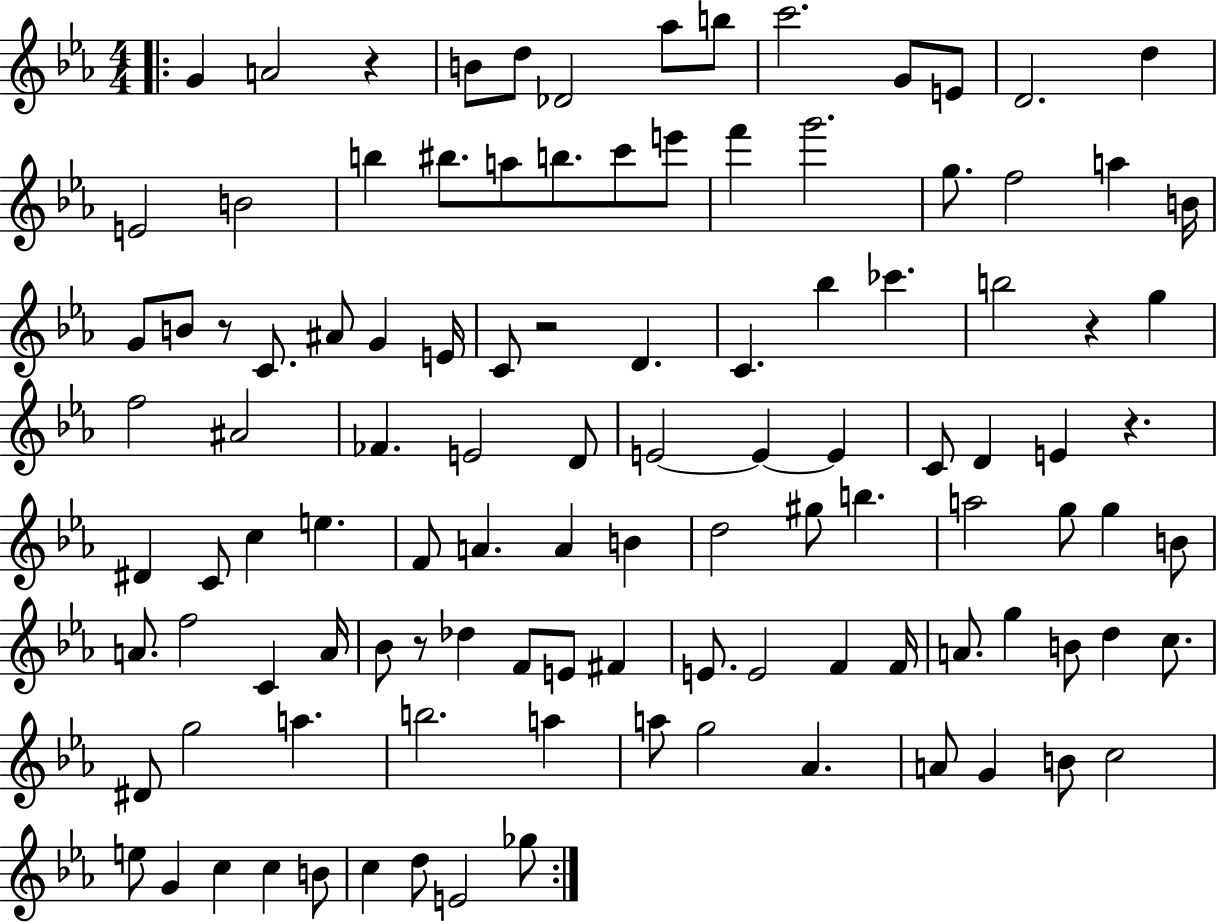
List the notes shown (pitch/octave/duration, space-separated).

G4/q A4/h R/q B4/e D5/e Db4/h Ab5/e B5/e C6/h. G4/e E4/e D4/h. D5/q E4/h B4/h B5/q B#5/e. A5/e B5/e. C6/e E6/e F6/q G6/h. G5/e. F5/h A5/q B4/s G4/e B4/e R/e C4/e. A#4/e G4/q E4/s C4/e R/h D4/q. C4/q. Bb5/q Cb6/q. B5/h R/q G5/q F5/h A#4/h Fb4/q. E4/h D4/e E4/h E4/q E4/q C4/e D4/q E4/q R/q. D#4/q C4/e C5/q E5/q. F4/e A4/q. A4/q B4/q D5/h G#5/e B5/q. A5/h G5/e G5/q B4/e A4/e. F5/h C4/q A4/s Bb4/e R/e Db5/q F4/e E4/e F#4/q E4/e. E4/h F4/q F4/s A4/e. G5/q B4/e D5/q C5/e. D#4/e G5/h A5/q. B5/h. A5/q A5/e G5/h Ab4/q. A4/e G4/q B4/e C5/h E5/e G4/q C5/q C5/q B4/e C5/q D5/e E4/h Gb5/e